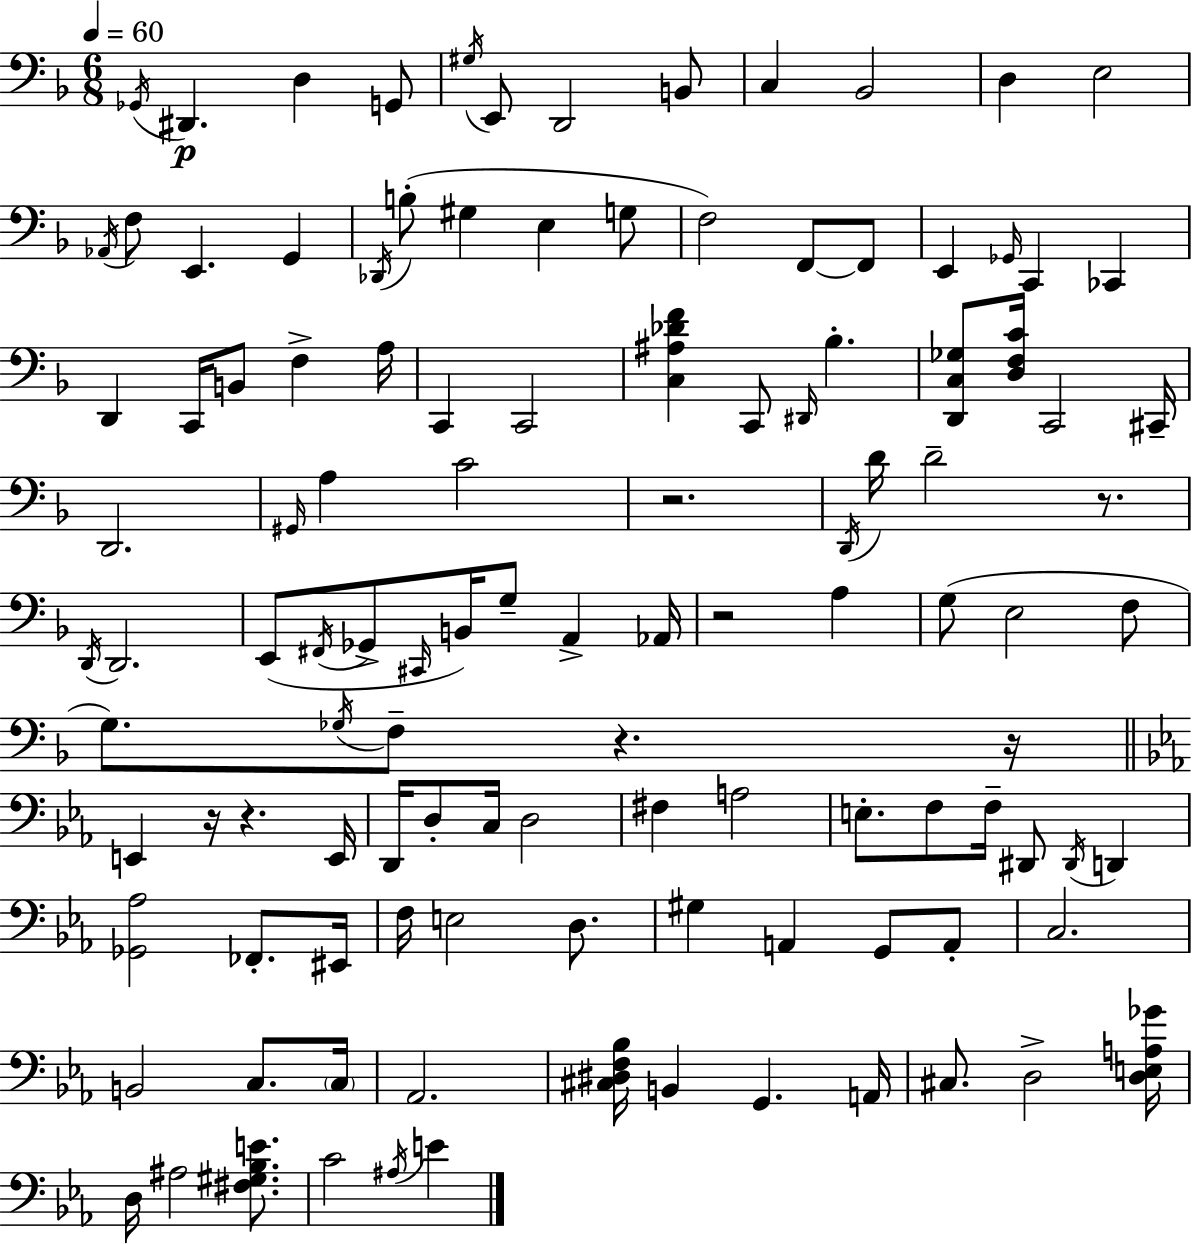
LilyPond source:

{
  \clef bass
  \numericTimeSignature
  \time 6/8
  \key d \minor
  \tempo 4 = 60
  \acciaccatura { ges,16 }\p dis,4. d4 g,8 | \acciaccatura { gis16 } e,8 d,2 b,8 | c4 bes,2 | d4 e2 | \break \acciaccatura { aes,16 } f8 e,4. g,4 | \acciaccatura { des,16 } b8-.( gis4 e4 g8 | f2) f,8~ f,8 | e,4 \grace { ges,16 } c,4 ces,4 | \break d,4 c,16 b,8 f4-> a16 | c,4 c,2 | <c ais des' f'>4 c,8 \grace { dis,16 } bes4.-. | <d, c ges>8 <d f c'>16 c,2 cis,16-- | \break d,2. | \grace { gis,16 } a4 c'2 | r2. | \acciaccatura { d,16 } d'16 d'2-- r8. | \break \acciaccatura { d,16 } d,2. | e,8( \acciaccatura { fis,16 } ges,8-> \grace { cis,16 }) b,16 g8-- a,4-> aes,16 | r2 a4 | g8( e2 f8 | \break g8.) \acciaccatura { ges16 } f8-- r4. r16 | \bar "||" \break \key ees \major e,4 r16 r4. e,16 | d,16 d8-. c16 d2 | fis4 a2 | e8.-. f8 f16-- dis,8 \acciaccatura { dis,16 } d,4 | \break <ges, aes>2 fes,8.-. eis,16 | f16 e2 d8. | gis4 a,4 g,8 a,8-. | c2. | \break b,2 c8. \parenthesize c16 | aes,2. | <cis dis f bes>16 b,4 g,4. a,16 | cis8. d2-> <d e a ges'>16 | \break d16 ais2 <fis gis bes e'>8. | c'2 \acciaccatura { ais16 } e'4 | \bar "|."
}